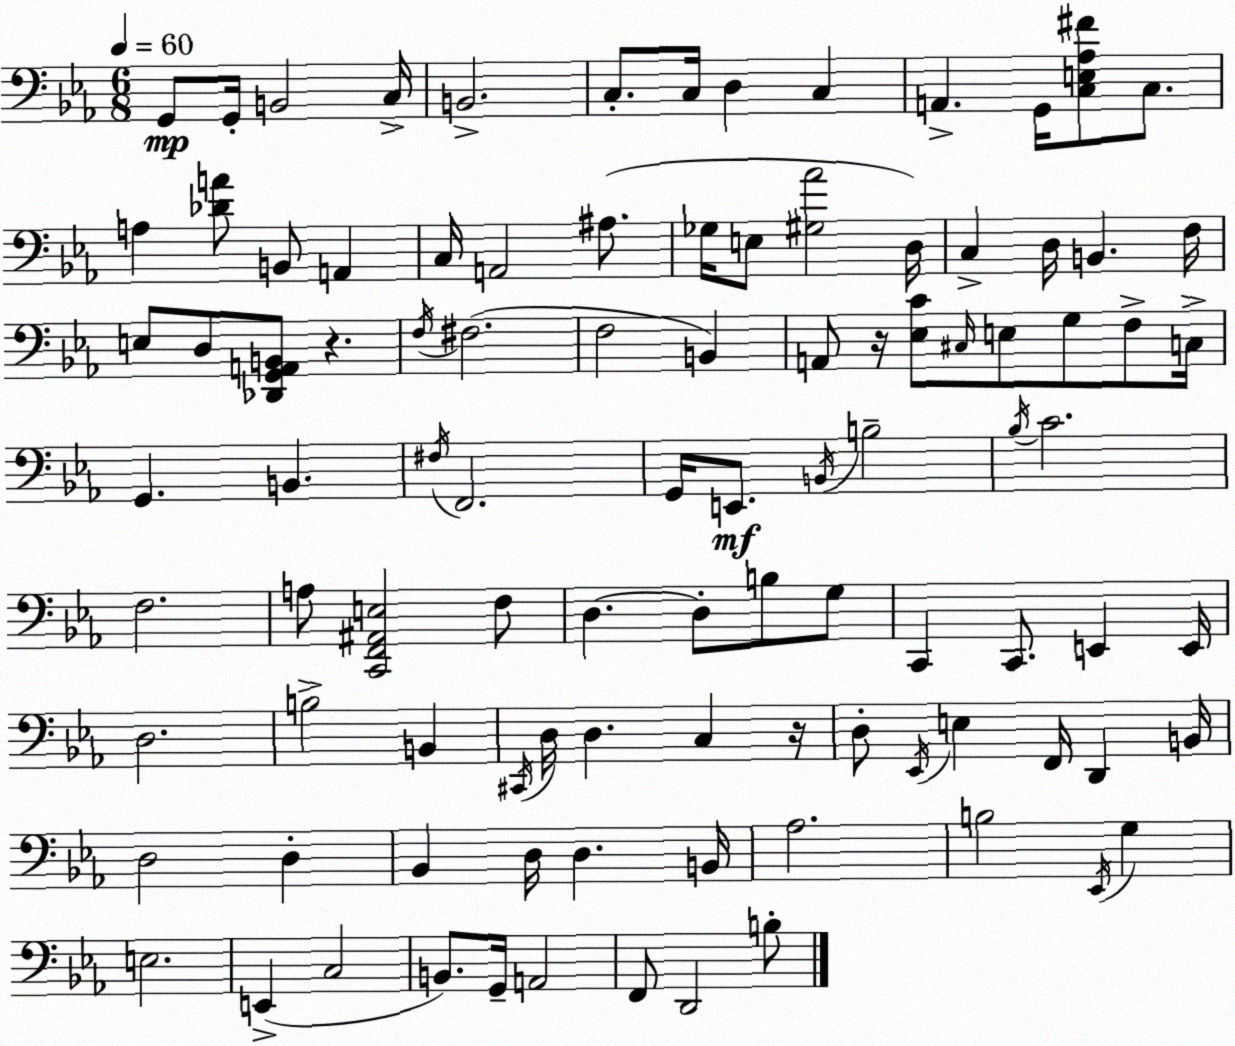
X:1
T:
M:6/8
L:1/8
Q:1/4=60
K:Cm clef=bass
!mp!G,, .G,,/2 =B,,4 !accent!C,/2 | !accent!=B,,6 | .C,3/2 C,/2 D,2 C,2 | !accent!=A,,3 G,,/2 [C,=E,_A,^F] C,3/2 |
=A,2 [_D=A] =B,, =A,,2 | C,/2 =A,,4 (^A,3/2 | _G,/2 =E, [^G,A]4 D,/2) | !accent!C,2 D,/2 =B,,3 F,/2 |
=E, D, [_D,,G,,=A,,=B,,] z3 | {/F,/2} (^F,6 | F,4 =B,,2) | =A,, z/2 [E,C] {^C,/2} =E, G, !accent!F, !accent!=C,/2 |
G,,3 =B,,3 | {/^F,/2} =F,,6 | G,,/2 !mf!=E,,3/2 {/=B,,/2} !tenuto!=B,4 | {/B,/2} C6 |
F,6 | =A, [C,,F,,^A,,=E,]4 F, | D,3- .D, =B, G, | C,,2 C,,3/2 =E,,2 =E,,/2 |
D,6 | !accent!=B,4 =B,,2 | {/^C,,/2} D,/2 D,3 =C,2 z/2 | .D, {/E,,/2} =E,2 F,,/2 D,,2 =B,,/2 |
D,4 .D,2 | B,,2 D,/2 D,3 =B,,/2 | A,6 | =B,4 {/E,,/2} G,2 |
=E,6 | (!accent!=E,,2 C,4 | =B,,3/2) !tenuto!G,,/2 =A,,4 | F,, D,,4 .=B, |]